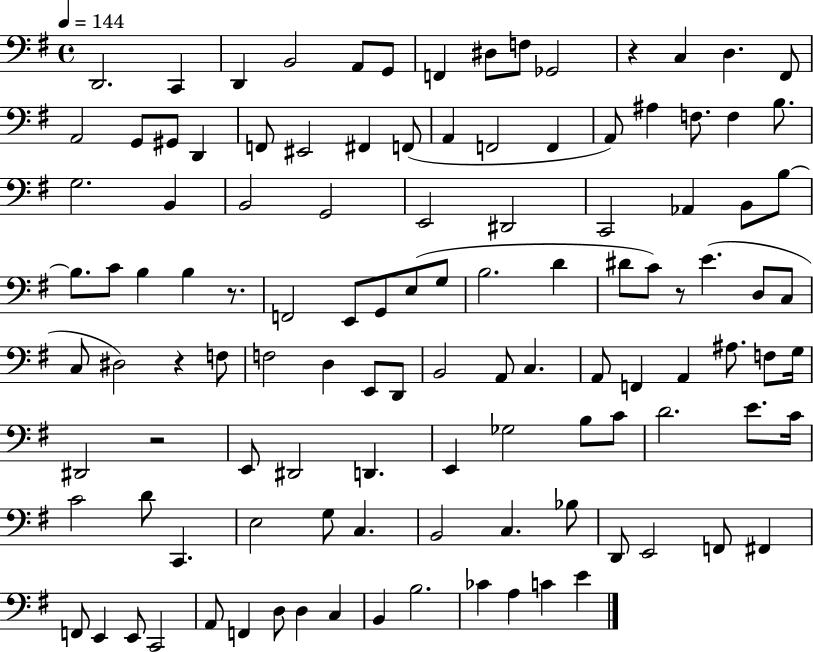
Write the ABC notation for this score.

X:1
T:
M:C
L:1/8
Q:1/4=144
K:G clef=bass
D,,6 C,,2 | D,,2 B,,4 A,, G,, | =F,,2 ^D, =F, _G,,4 | z2 C,2 D,3 F,, |
A,,4 G,, ^G,, D,,2 | =F,, ^E,,4 ^F,,2 (=F,, | A,,2 =F,,4 =F,,2 | A,,) ^A,2 =F,3/2 =F,2 B,3/2 |
G,6 B,,2 | B,,4 G,,4 | E,,4 ^D,,4 | C,,4 _A,,2 B,, B,- |
B,3/2 C B,2 B,2 z3/2 | =F,,4 E,, G,, (E, G, | B,6 D2 | ^D C) z (E3 =D, C, |
C, ^D,4) z2 =F, | =F,4 D,2 E,, D,, | B,,4 A,, C,3 | A,, =F,,2 A,,2 ^A,3/2 =F, G,/2 |
^D,,4 z4 | E,, ^D,,4 =D,,3 | E,,2 _G,4 B, C | D6 E3/2 C/2 |
C4 D C,,3 | E,4 G, C,3 | B,,4 C,3 _B, | D,, E,,4 =F,, ^F,,2 |
=F,, E,,2 E,, C,,4 | A,, =F,,2 D, D,2 C,2 | B,,2 B,6 | _C2 A,2 =C2 E2 |]